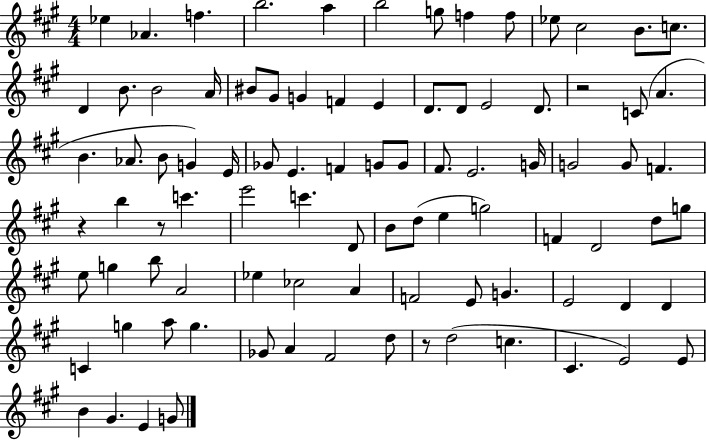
{
  \clef treble
  \numericTimeSignature
  \time 4/4
  \key a \major
  ees''4 aes'4. f''4. | b''2. a''4 | b''2 g''8 f''4 f''8 | ees''8 cis''2 b'8. c''8. | \break d'4 b'8. b'2 a'16 | bis'8 gis'8 g'4 f'4 e'4 | d'8. d'8 e'2 d'8. | r2 c'8( a'4. | \break b'4. aes'8. b'8 g'4) e'16 | ges'8 e'4. f'4 g'8 g'8 | fis'8. e'2. g'16 | g'2 g'8 f'4. | \break r4 b''4 r8 c'''4. | e'''2 c'''4. d'8 | b'8 d''8( e''4 g''2) | f'4 d'2 d''8 g''8 | \break e''8 g''4 b''8 a'2 | ees''4 ces''2 a'4 | f'2 e'8 g'4. | e'2 d'4 d'4 | \break c'4 g''4 a''8 g''4. | ges'8 a'4 fis'2 d''8 | r8 d''2( c''4. | cis'4. e'2) e'8 | \break b'4 gis'4. e'4 g'8 | \bar "|."
}